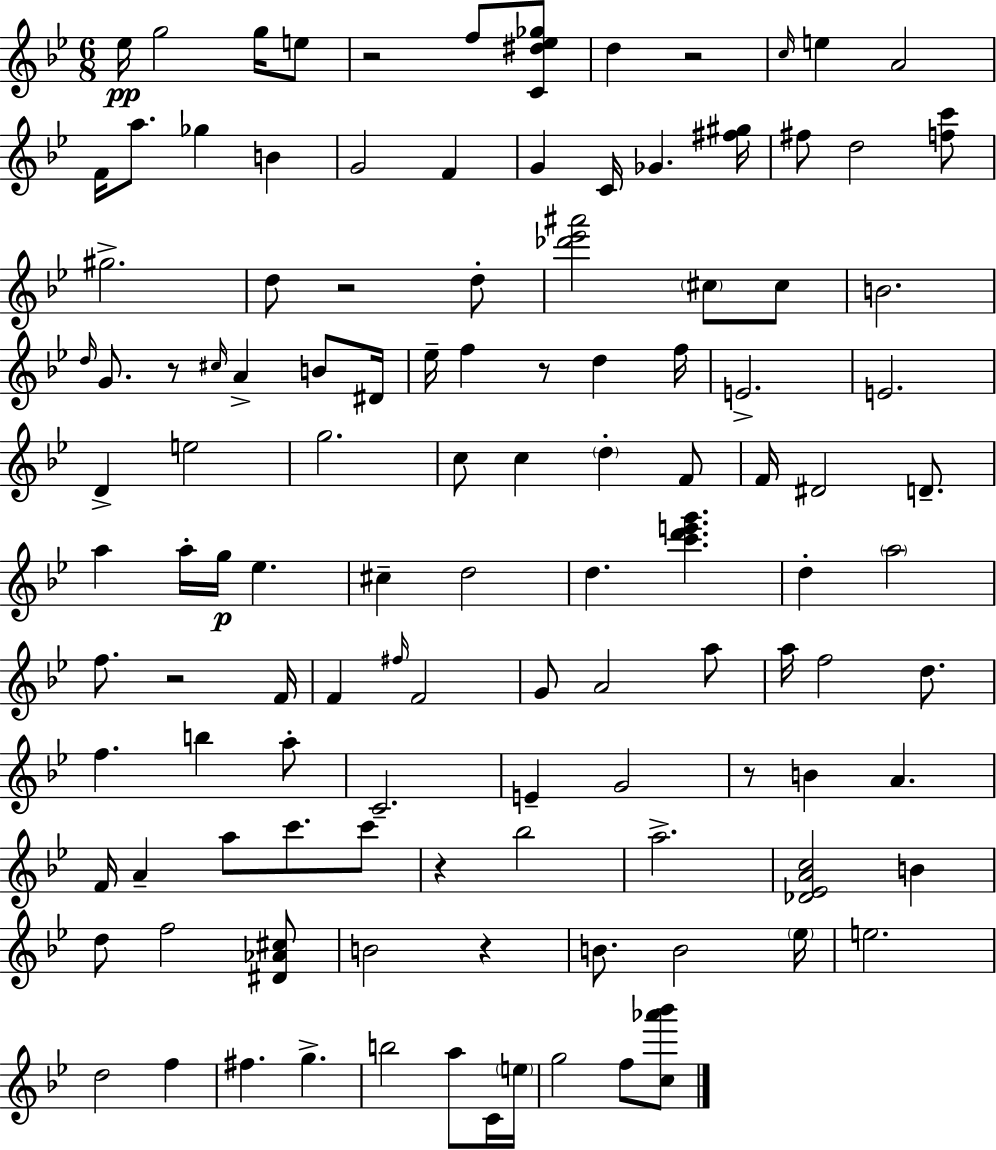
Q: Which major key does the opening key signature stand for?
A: Bb major